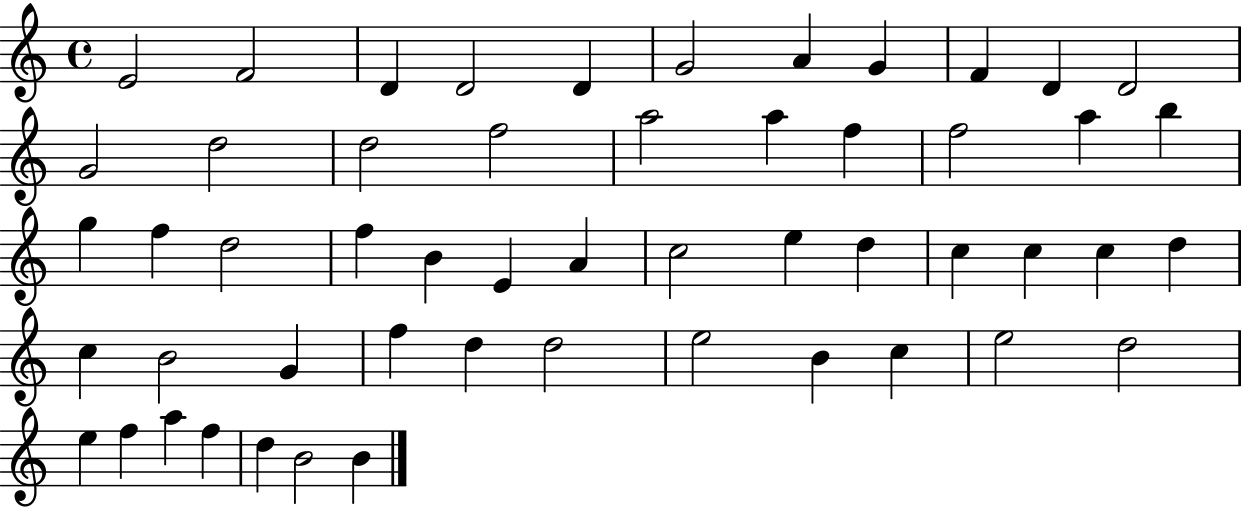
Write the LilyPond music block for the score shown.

{
  \clef treble
  \time 4/4
  \defaultTimeSignature
  \key c \major
  e'2 f'2 | d'4 d'2 d'4 | g'2 a'4 g'4 | f'4 d'4 d'2 | \break g'2 d''2 | d''2 f''2 | a''2 a''4 f''4 | f''2 a''4 b''4 | \break g''4 f''4 d''2 | f''4 b'4 e'4 a'4 | c''2 e''4 d''4 | c''4 c''4 c''4 d''4 | \break c''4 b'2 g'4 | f''4 d''4 d''2 | e''2 b'4 c''4 | e''2 d''2 | \break e''4 f''4 a''4 f''4 | d''4 b'2 b'4 | \bar "|."
}